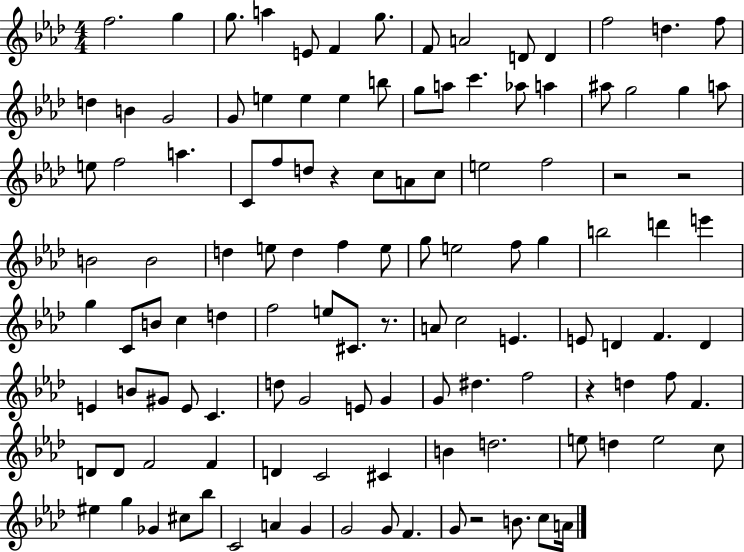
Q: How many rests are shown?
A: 6